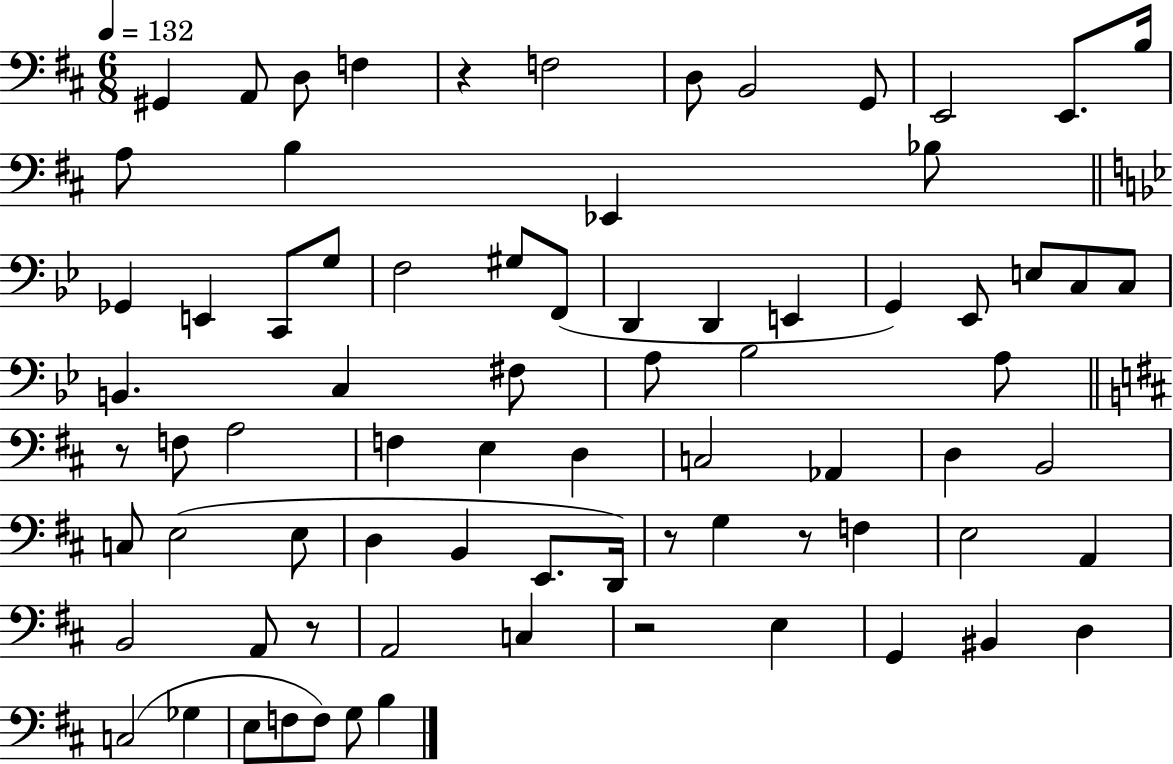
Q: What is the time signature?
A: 6/8